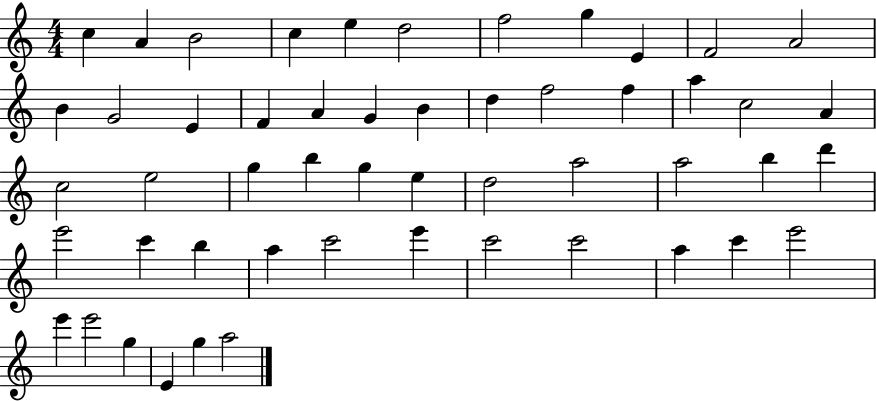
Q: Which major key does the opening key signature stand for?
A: C major